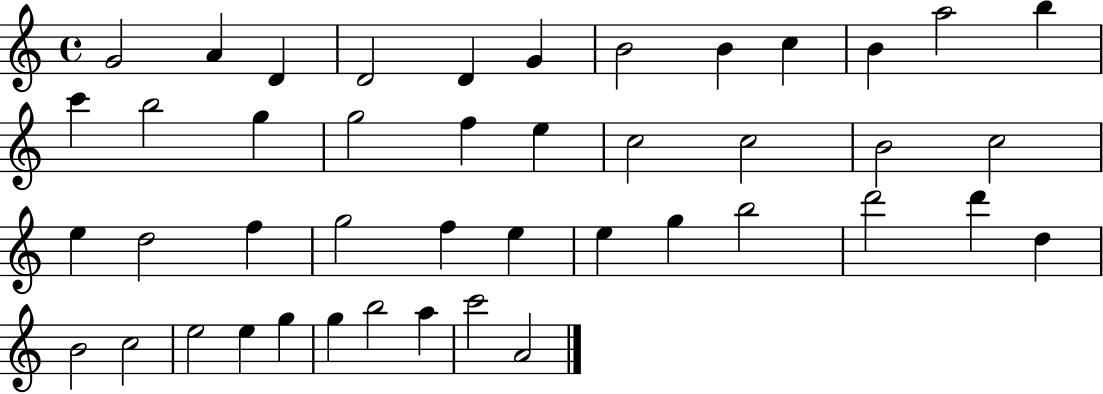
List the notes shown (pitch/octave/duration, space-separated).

G4/h A4/q D4/q D4/h D4/q G4/q B4/h B4/q C5/q B4/q A5/h B5/q C6/q B5/h G5/q G5/h F5/q E5/q C5/h C5/h B4/h C5/h E5/q D5/h F5/q G5/h F5/q E5/q E5/q G5/q B5/h D6/h D6/q D5/q B4/h C5/h E5/h E5/q G5/q G5/q B5/h A5/q C6/h A4/h